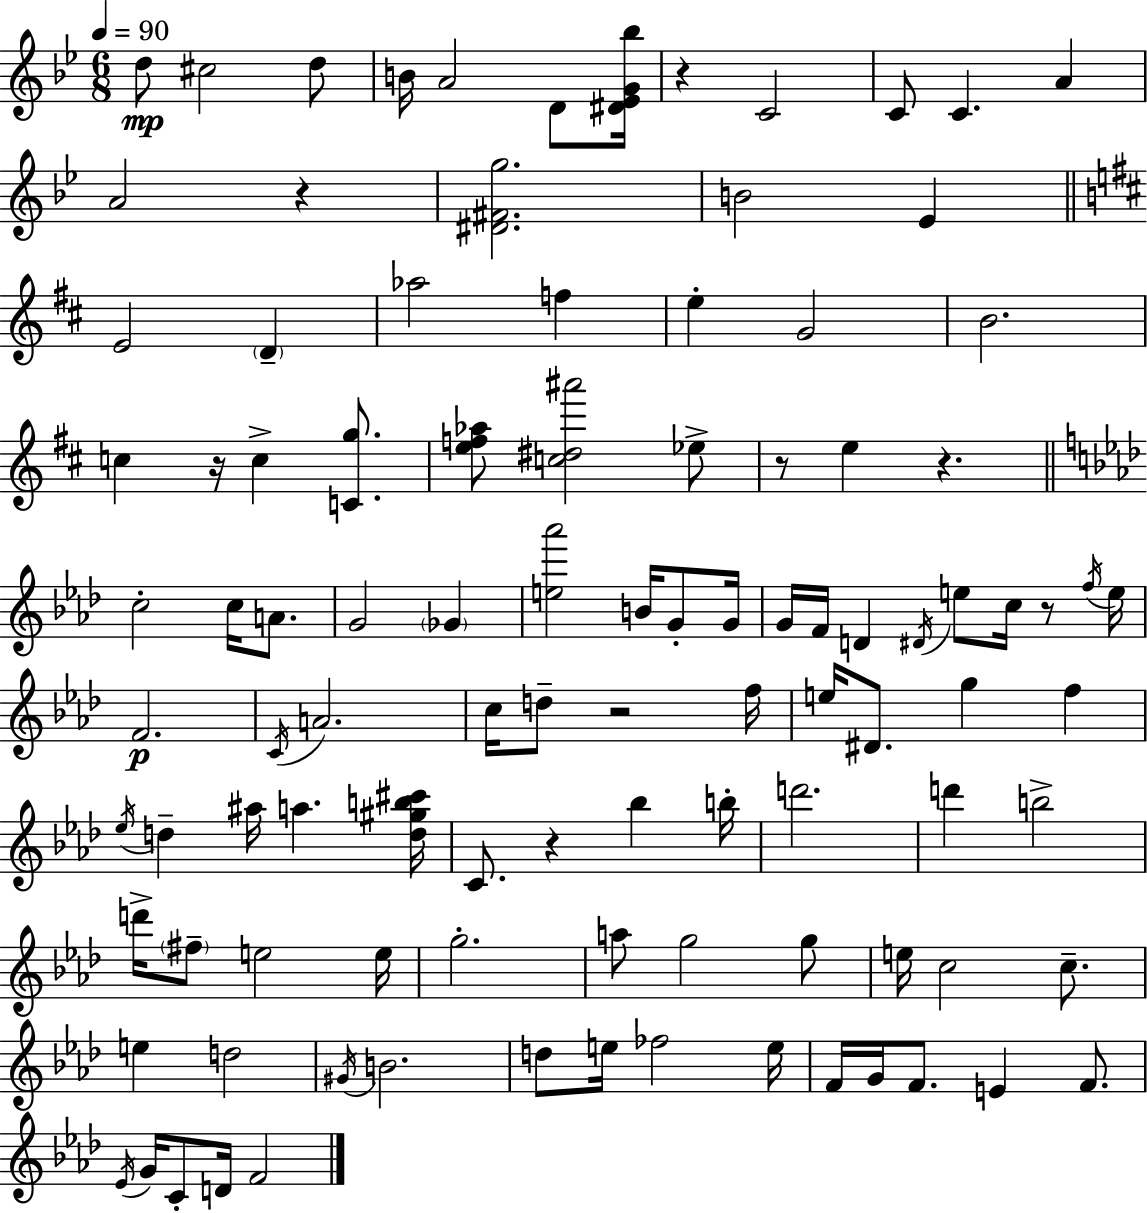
D5/e C#5/h D5/e B4/s A4/h D4/e [D#4,Eb4,G4,Bb5]/s R/q C4/h C4/e C4/q. A4/q A4/h R/q [D#4,F#4,G5]/h. B4/h Eb4/q E4/h D4/q Ab5/h F5/q E5/q G4/h B4/h. C5/q R/s C5/q [C4,G5]/e. [E5,F5,Ab5]/e [C5,D#5,A#6]/h Eb5/e R/e E5/q R/q. C5/h C5/s A4/e. G4/h Gb4/q [E5,Ab6]/h B4/s G4/e G4/s G4/s F4/s D4/q {D#4/s} E5/e C5/s R/e {F5/s} E5/s F4/h. {C4/s} A4/h. C5/s D5/e R/h F5/s E5/s D#4/e. G5/q F5/q {Eb5/s} D5/q A#5/s A5/q. [D5,G#5,B5,C#6]/s C4/e. R/q Bb5/q B5/s D6/h. D6/q B5/h D6/s F#5/e E5/h E5/s G5/h. A5/e G5/h G5/e E5/s C5/h C5/e. E5/q D5/h {G#4/s} B4/h. D5/e E5/s Fb5/h E5/s F4/s G4/s F4/e. E4/q F4/e. {Eb4/s} G4/s C4/e D4/s F4/h